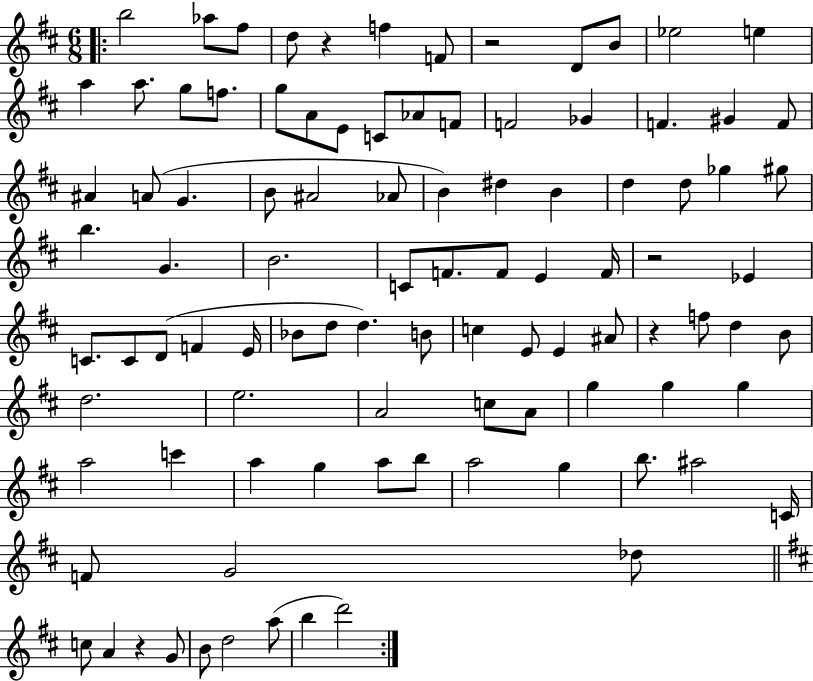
{
  \clef treble
  \numericTimeSignature
  \time 6/8
  \key d \major
  \repeat volta 2 { \bar ".|:" b''2 aes''8 fis''8 | d''8 r4 f''4 f'8 | r2 d'8 b'8 | ees''2 e''4 | \break a''4 a''8. g''8 f''8. | g''8 a'8 e'8 c'8 aes'8 f'8 | f'2 ges'4 | f'4. gis'4 f'8 | \break ais'4 a'8( g'4. | b'8 ais'2 aes'8 | b'4) dis''4 b'4 | d''4 d''8 ges''4 gis''8 | \break b''4. g'4. | b'2. | c'8 f'8. f'8 e'4 f'16 | r2 ees'4 | \break c'8. c'8 d'8( f'4 e'16 | bes'8 d''8 d''4.) b'8 | c''4 e'8 e'4 ais'8 | r4 f''8 d''4 b'8 | \break d''2. | e''2. | a'2 c''8 a'8 | g''4 g''4 g''4 | \break a''2 c'''4 | a''4 g''4 a''8 b''8 | a''2 g''4 | b''8. ais''2 c'16 | \break f'8 g'2 des''8 | \bar "||" \break \key d \major c''8 a'4 r4 g'8 | b'8 d''2 a''8( | b''4 d'''2) | }
}